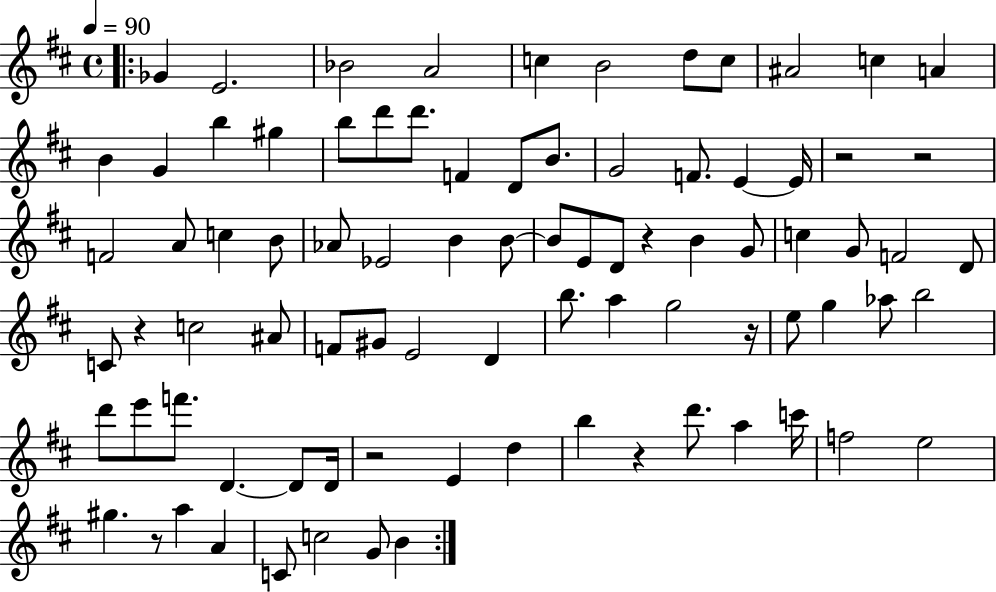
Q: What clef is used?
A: treble